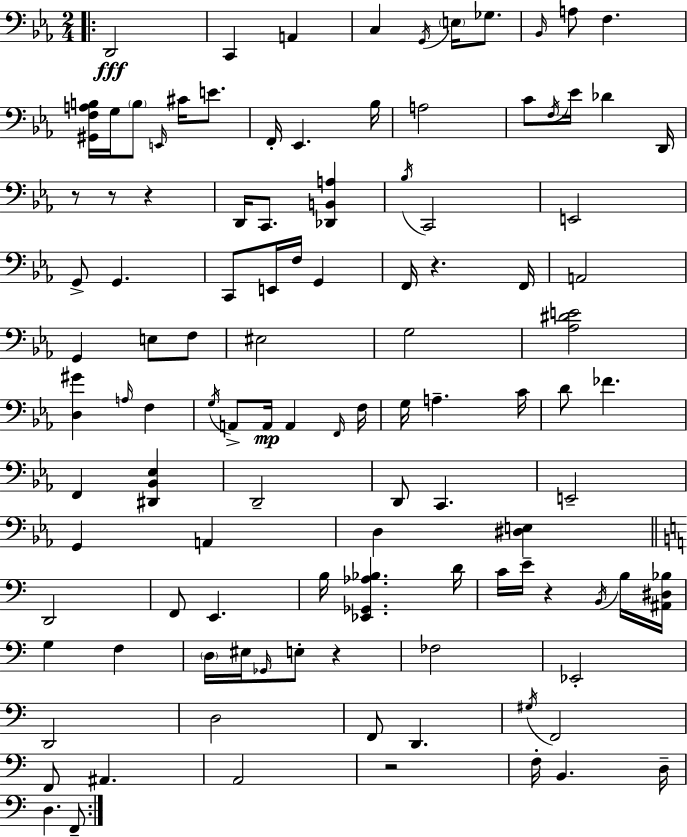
D2/h C2/q A2/q C3/q {G2/s} E3/s Gb3/e. {Bb2/s} A3/e F3/q. [G#2,F3,A3,B3]/s G3/s B3/e {E2/s} C#4/s E4/e. F2/s Eb2/q. Bb3/s A3/h C4/e {F3/s} Eb4/s Db4/q D2/s R/e R/e R/q D2/s C2/e. [Db2,B2,A3]/q {Bb3/s} C2/h E2/h G2/e G2/q. C2/e E2/s F3/s G2/q F2/s R/q. F2/s A2/h G2/q E3/e F3/e E#3/h G3/h [Ab3,D#4,E4]/h [D3,G#4]/q {A3/s} F3/q {G3/s} A2/e A2/s A2/q {F2/s} F3/s G3/s A3/q. C4/s D4/e Fb4/q. F2/q [D#2,Bb2,Eb3]/q D2/h D2/e C2/q. E2/h G2/q A2/q D3/q [D#3,E3]/q D2/h F2/e E2/q. B3/s [Eb2,Gb2,Ab3,Bb3]/q. D4/s C4/s E4/s R/q {B2/s} B3/s [A#2,D#3,Bb3]/s G3/q F3/q D3/s E#3/s {Gb2/s} E3/e R/q Fb3/h Eb2/h D2/h D3/h F2/e D2/q. {G#3/s} F2/h F2/e A#2/q. A2/h R/h F3/s B2/q. D3/s D3/q. F2/e